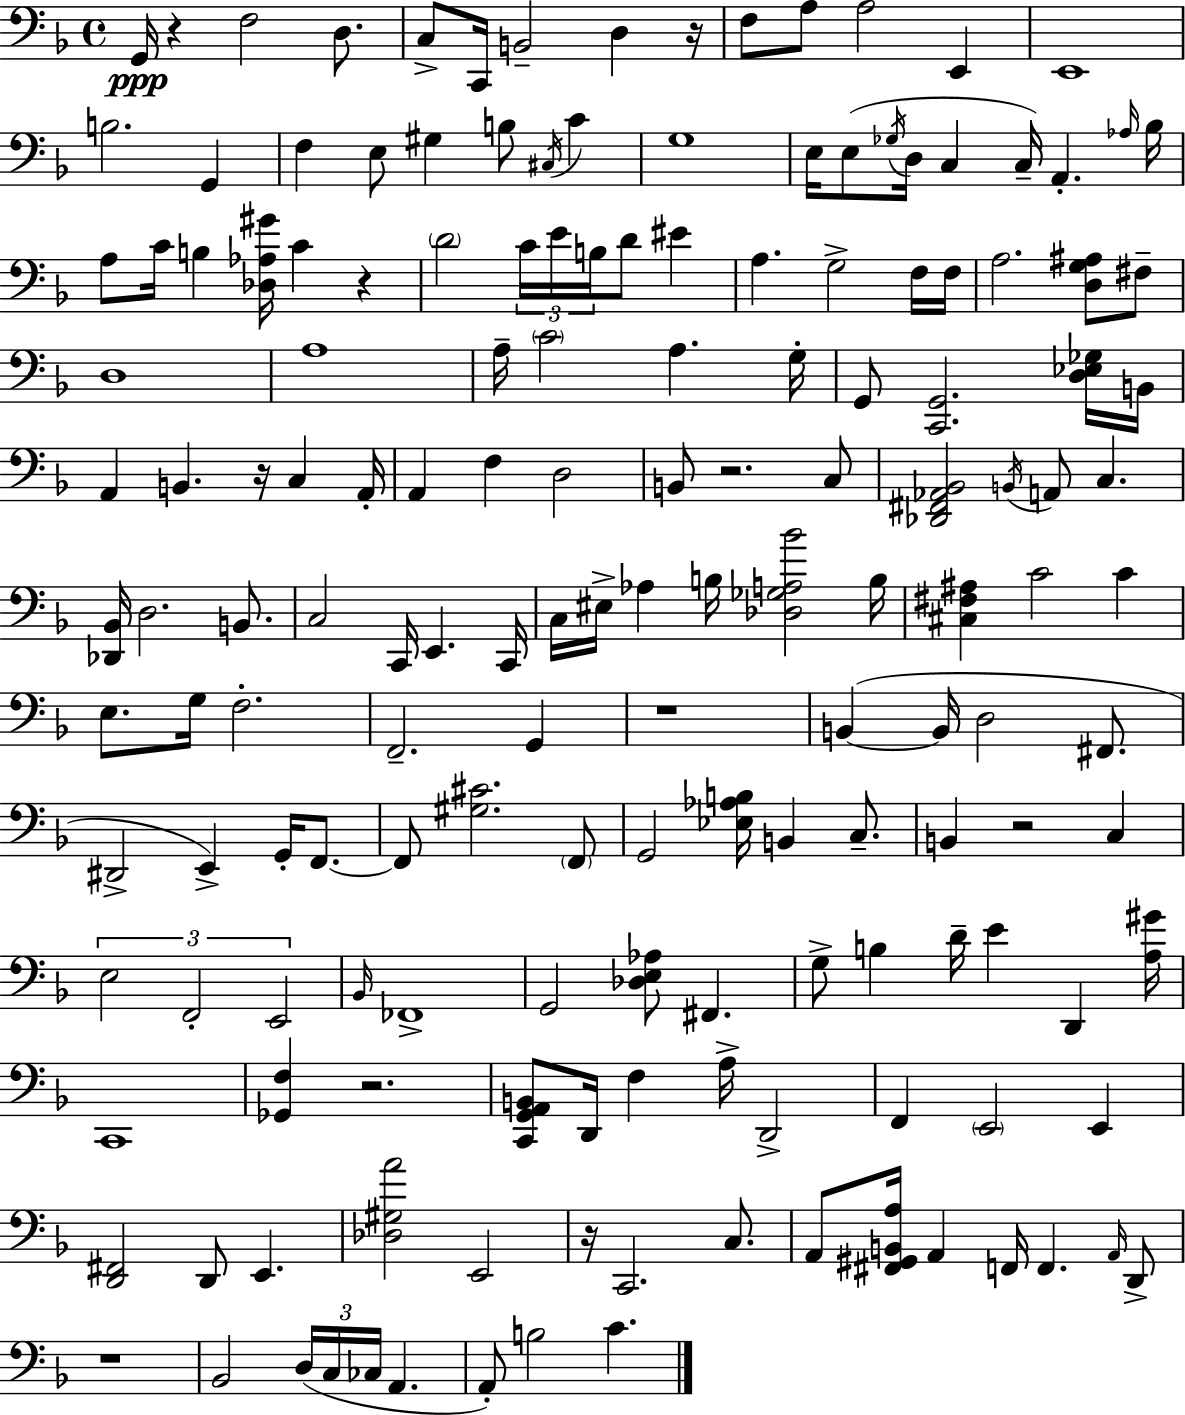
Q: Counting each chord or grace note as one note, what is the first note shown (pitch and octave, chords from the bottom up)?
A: G2